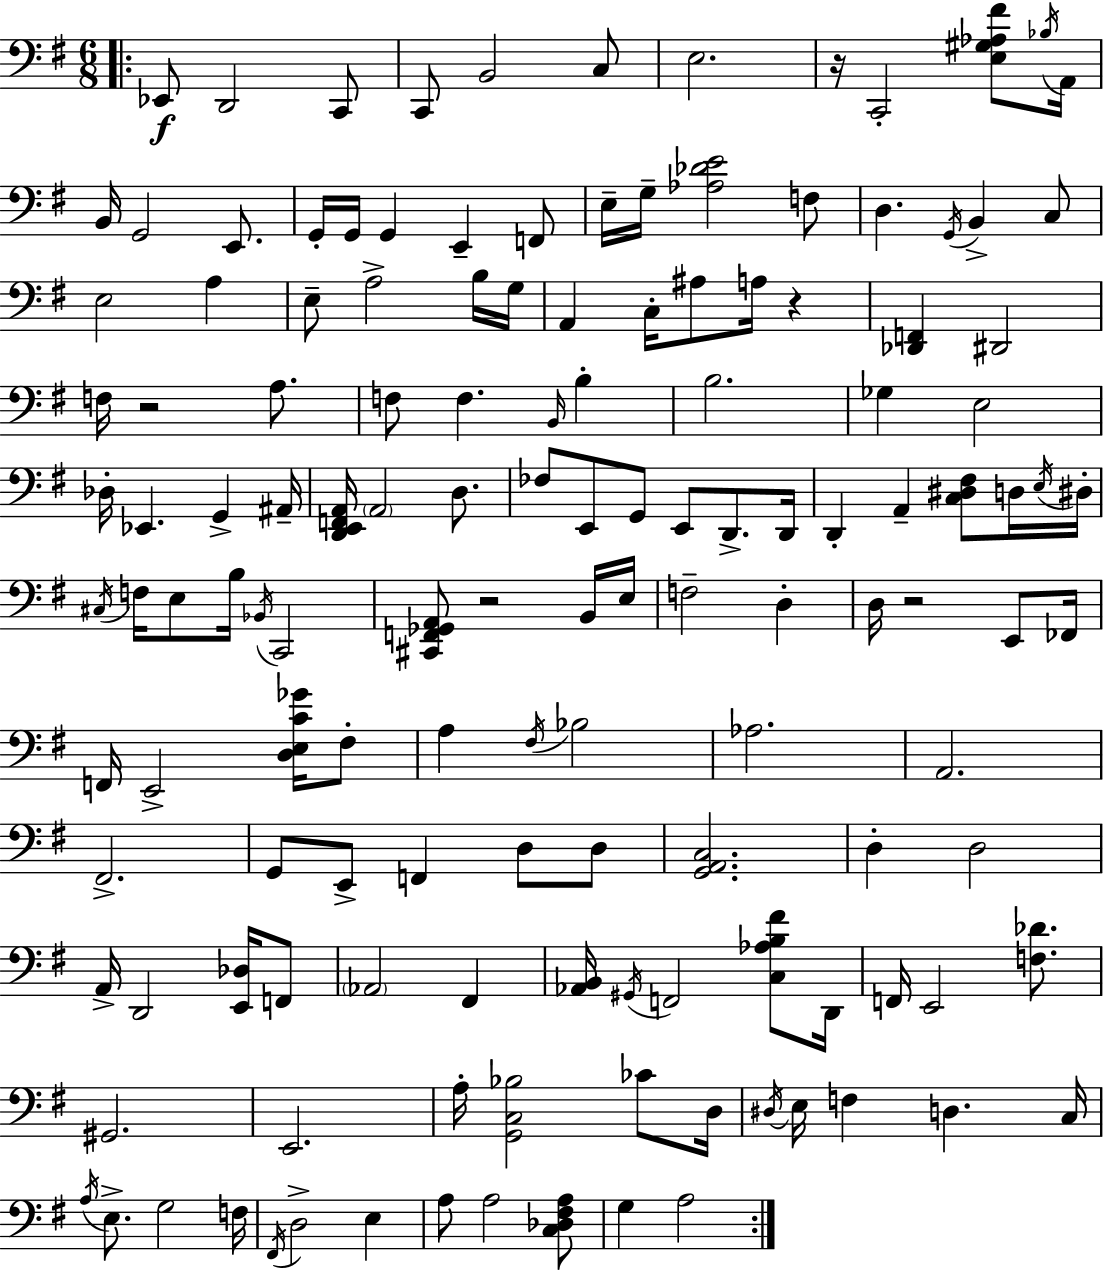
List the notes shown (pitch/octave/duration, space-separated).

Eb2/e D2/h C2/e C2/e B2/h C3/e E3/h. R/s C2/h [E3,G#3,Ab3,F#4]/e {Bb3/s} A2/s B2/s G2/h E2/e. G2/s G2/s G2/q E2/q F2/e E3/s G3/s [Ab3,Db4,E4]/h F3/e D3/q. {G2/s} B2/q C3/e E3/h A3/q E3/e A3/h B3/s G3/s A2/q C3/s A#3/e A3/s R/q [Db2,F2]/q D#2/h F3/s R/h A3/e. F3/e F3/q. {B2/s} B3/q B3/h. Gb3/q E3/h Db3/s Eb2/q. G2/q A#2/s [D2,E2,F2,A2]/s A2/h D3/e. Fb3/e E2/e G2/e E2/e D2/e. D2/s D2/q A2/q [C3,D#3,F#3]/e D3/s {E3/s} D#3/s {C#3/s} F3/s E3/e B3/s {Bb2/s} C2/h [C#2,F2,Gb2,A2]/e R/h B2/s E3/s F3/h D3/q D3/s R/h E2/e Fb2/s F2/s E2/h [D3,E3,C4,Gb4]/s F#3/e A3/q {F#3/s} Bb3/h Ab3/h. A2/h. F#2/h. G2/e E2/e F2/q D3/e D3/e [G2,A2,C3]/h. D3/q D3/h A2/s D2/h [E2,Db3]/s F2/e Ab2/h F#2/q [Ab2,B2]/s {G#2/s} F2/h [C3,Ab3,B3,F#4]/e D2/s F2/s E2/h [F3,Db4]/e. G#2/h. E2/h. A3/s [G2,C3,Bb3]/h Cb4/e D3/s {D#3/s} E3/s F3/q D3/q. C3/s {A3/s} E3/e. G3/h F3/s {F#2/s} D3/h E3/q A3/e A3/h [C3,Db3,F#3,A3]/e G3/q A3/h